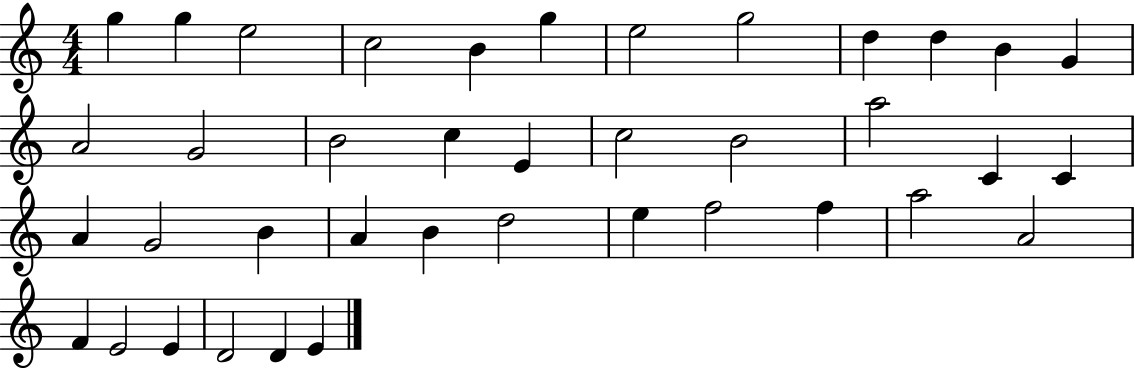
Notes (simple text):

G5/q G5/q E5/h C5/h B4/q G5/q E5/h G5/h D5/q D5/q B4/q G4/q A4/h G4/h B4/h C5/q E4/q C5/h B4/h A5/h C4/q C4/q A4/q G4/h B4/q A4/q B4/q D5/h E5/q F5/h F5/q A5/h A4/h F4/q E4/h E4/q D4/h D4/q E4/q